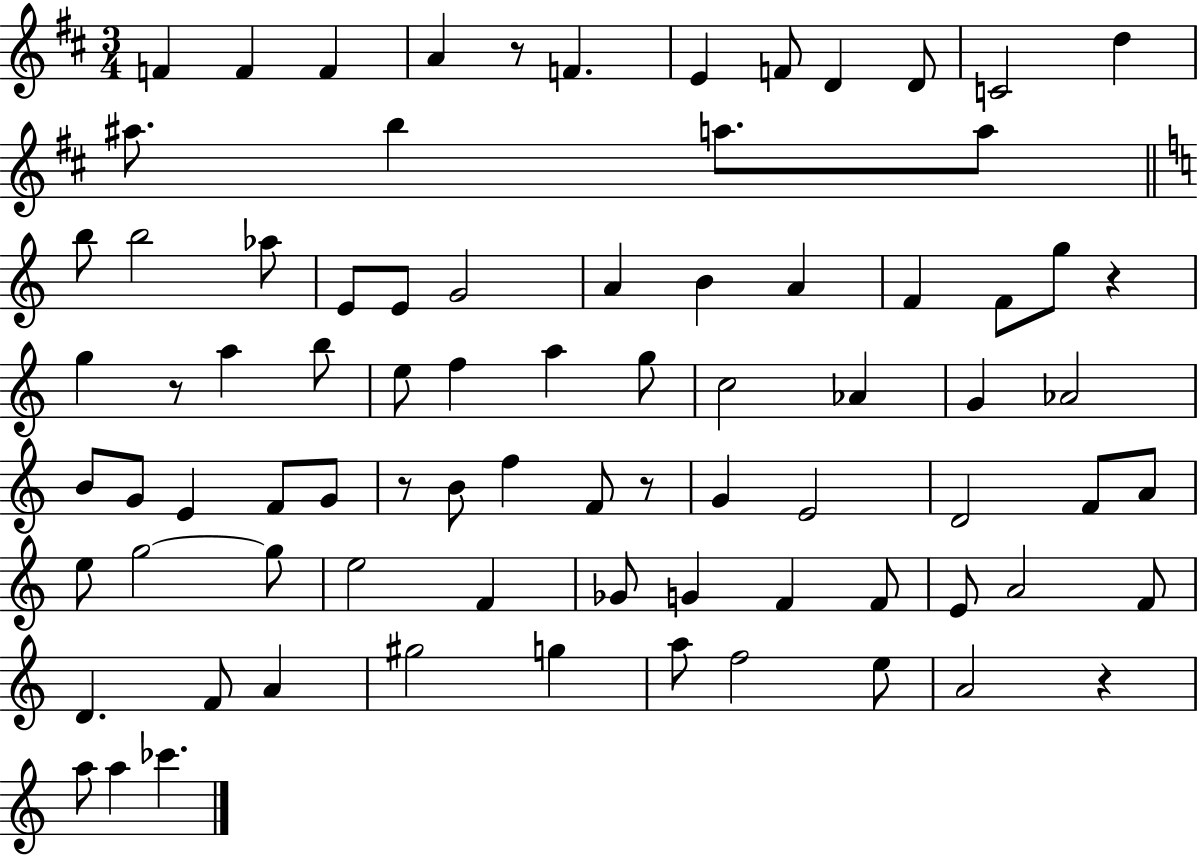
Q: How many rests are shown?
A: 6